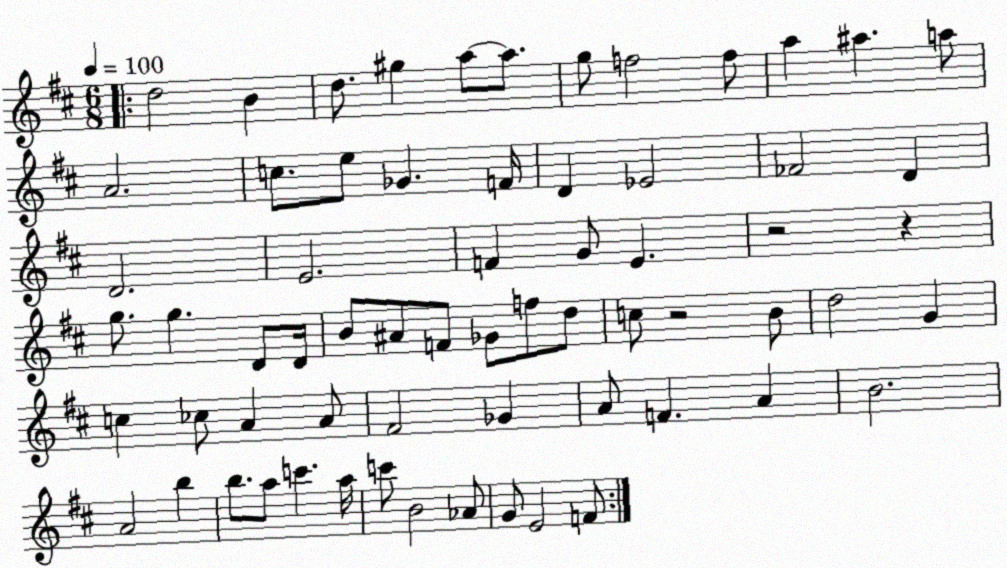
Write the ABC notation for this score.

X:1
T:
M:6/8
L:1/8
Q:1/4=100
K:D
|: d4 B2 | d3/2 ^g2 a- a3/2 | g =f4 =f | a2 ^a3 =a |
A6 | =c3/2 e _G3 =F/2 | D2 _E4 | _F4 D2 |
D6 | E6 | =F2 G E3 | z4 z2 |
g3/2 g3 D D/2 | B ^A =F _G =f d | =c z4 B | d4 G2 |
=c2 _c A2 A | F4 _G2 | A =F3 A2 | B6 |
A4 b2 | b3/2 a =c'3 a/2 | =c' B4 _A | G E4 =F :|